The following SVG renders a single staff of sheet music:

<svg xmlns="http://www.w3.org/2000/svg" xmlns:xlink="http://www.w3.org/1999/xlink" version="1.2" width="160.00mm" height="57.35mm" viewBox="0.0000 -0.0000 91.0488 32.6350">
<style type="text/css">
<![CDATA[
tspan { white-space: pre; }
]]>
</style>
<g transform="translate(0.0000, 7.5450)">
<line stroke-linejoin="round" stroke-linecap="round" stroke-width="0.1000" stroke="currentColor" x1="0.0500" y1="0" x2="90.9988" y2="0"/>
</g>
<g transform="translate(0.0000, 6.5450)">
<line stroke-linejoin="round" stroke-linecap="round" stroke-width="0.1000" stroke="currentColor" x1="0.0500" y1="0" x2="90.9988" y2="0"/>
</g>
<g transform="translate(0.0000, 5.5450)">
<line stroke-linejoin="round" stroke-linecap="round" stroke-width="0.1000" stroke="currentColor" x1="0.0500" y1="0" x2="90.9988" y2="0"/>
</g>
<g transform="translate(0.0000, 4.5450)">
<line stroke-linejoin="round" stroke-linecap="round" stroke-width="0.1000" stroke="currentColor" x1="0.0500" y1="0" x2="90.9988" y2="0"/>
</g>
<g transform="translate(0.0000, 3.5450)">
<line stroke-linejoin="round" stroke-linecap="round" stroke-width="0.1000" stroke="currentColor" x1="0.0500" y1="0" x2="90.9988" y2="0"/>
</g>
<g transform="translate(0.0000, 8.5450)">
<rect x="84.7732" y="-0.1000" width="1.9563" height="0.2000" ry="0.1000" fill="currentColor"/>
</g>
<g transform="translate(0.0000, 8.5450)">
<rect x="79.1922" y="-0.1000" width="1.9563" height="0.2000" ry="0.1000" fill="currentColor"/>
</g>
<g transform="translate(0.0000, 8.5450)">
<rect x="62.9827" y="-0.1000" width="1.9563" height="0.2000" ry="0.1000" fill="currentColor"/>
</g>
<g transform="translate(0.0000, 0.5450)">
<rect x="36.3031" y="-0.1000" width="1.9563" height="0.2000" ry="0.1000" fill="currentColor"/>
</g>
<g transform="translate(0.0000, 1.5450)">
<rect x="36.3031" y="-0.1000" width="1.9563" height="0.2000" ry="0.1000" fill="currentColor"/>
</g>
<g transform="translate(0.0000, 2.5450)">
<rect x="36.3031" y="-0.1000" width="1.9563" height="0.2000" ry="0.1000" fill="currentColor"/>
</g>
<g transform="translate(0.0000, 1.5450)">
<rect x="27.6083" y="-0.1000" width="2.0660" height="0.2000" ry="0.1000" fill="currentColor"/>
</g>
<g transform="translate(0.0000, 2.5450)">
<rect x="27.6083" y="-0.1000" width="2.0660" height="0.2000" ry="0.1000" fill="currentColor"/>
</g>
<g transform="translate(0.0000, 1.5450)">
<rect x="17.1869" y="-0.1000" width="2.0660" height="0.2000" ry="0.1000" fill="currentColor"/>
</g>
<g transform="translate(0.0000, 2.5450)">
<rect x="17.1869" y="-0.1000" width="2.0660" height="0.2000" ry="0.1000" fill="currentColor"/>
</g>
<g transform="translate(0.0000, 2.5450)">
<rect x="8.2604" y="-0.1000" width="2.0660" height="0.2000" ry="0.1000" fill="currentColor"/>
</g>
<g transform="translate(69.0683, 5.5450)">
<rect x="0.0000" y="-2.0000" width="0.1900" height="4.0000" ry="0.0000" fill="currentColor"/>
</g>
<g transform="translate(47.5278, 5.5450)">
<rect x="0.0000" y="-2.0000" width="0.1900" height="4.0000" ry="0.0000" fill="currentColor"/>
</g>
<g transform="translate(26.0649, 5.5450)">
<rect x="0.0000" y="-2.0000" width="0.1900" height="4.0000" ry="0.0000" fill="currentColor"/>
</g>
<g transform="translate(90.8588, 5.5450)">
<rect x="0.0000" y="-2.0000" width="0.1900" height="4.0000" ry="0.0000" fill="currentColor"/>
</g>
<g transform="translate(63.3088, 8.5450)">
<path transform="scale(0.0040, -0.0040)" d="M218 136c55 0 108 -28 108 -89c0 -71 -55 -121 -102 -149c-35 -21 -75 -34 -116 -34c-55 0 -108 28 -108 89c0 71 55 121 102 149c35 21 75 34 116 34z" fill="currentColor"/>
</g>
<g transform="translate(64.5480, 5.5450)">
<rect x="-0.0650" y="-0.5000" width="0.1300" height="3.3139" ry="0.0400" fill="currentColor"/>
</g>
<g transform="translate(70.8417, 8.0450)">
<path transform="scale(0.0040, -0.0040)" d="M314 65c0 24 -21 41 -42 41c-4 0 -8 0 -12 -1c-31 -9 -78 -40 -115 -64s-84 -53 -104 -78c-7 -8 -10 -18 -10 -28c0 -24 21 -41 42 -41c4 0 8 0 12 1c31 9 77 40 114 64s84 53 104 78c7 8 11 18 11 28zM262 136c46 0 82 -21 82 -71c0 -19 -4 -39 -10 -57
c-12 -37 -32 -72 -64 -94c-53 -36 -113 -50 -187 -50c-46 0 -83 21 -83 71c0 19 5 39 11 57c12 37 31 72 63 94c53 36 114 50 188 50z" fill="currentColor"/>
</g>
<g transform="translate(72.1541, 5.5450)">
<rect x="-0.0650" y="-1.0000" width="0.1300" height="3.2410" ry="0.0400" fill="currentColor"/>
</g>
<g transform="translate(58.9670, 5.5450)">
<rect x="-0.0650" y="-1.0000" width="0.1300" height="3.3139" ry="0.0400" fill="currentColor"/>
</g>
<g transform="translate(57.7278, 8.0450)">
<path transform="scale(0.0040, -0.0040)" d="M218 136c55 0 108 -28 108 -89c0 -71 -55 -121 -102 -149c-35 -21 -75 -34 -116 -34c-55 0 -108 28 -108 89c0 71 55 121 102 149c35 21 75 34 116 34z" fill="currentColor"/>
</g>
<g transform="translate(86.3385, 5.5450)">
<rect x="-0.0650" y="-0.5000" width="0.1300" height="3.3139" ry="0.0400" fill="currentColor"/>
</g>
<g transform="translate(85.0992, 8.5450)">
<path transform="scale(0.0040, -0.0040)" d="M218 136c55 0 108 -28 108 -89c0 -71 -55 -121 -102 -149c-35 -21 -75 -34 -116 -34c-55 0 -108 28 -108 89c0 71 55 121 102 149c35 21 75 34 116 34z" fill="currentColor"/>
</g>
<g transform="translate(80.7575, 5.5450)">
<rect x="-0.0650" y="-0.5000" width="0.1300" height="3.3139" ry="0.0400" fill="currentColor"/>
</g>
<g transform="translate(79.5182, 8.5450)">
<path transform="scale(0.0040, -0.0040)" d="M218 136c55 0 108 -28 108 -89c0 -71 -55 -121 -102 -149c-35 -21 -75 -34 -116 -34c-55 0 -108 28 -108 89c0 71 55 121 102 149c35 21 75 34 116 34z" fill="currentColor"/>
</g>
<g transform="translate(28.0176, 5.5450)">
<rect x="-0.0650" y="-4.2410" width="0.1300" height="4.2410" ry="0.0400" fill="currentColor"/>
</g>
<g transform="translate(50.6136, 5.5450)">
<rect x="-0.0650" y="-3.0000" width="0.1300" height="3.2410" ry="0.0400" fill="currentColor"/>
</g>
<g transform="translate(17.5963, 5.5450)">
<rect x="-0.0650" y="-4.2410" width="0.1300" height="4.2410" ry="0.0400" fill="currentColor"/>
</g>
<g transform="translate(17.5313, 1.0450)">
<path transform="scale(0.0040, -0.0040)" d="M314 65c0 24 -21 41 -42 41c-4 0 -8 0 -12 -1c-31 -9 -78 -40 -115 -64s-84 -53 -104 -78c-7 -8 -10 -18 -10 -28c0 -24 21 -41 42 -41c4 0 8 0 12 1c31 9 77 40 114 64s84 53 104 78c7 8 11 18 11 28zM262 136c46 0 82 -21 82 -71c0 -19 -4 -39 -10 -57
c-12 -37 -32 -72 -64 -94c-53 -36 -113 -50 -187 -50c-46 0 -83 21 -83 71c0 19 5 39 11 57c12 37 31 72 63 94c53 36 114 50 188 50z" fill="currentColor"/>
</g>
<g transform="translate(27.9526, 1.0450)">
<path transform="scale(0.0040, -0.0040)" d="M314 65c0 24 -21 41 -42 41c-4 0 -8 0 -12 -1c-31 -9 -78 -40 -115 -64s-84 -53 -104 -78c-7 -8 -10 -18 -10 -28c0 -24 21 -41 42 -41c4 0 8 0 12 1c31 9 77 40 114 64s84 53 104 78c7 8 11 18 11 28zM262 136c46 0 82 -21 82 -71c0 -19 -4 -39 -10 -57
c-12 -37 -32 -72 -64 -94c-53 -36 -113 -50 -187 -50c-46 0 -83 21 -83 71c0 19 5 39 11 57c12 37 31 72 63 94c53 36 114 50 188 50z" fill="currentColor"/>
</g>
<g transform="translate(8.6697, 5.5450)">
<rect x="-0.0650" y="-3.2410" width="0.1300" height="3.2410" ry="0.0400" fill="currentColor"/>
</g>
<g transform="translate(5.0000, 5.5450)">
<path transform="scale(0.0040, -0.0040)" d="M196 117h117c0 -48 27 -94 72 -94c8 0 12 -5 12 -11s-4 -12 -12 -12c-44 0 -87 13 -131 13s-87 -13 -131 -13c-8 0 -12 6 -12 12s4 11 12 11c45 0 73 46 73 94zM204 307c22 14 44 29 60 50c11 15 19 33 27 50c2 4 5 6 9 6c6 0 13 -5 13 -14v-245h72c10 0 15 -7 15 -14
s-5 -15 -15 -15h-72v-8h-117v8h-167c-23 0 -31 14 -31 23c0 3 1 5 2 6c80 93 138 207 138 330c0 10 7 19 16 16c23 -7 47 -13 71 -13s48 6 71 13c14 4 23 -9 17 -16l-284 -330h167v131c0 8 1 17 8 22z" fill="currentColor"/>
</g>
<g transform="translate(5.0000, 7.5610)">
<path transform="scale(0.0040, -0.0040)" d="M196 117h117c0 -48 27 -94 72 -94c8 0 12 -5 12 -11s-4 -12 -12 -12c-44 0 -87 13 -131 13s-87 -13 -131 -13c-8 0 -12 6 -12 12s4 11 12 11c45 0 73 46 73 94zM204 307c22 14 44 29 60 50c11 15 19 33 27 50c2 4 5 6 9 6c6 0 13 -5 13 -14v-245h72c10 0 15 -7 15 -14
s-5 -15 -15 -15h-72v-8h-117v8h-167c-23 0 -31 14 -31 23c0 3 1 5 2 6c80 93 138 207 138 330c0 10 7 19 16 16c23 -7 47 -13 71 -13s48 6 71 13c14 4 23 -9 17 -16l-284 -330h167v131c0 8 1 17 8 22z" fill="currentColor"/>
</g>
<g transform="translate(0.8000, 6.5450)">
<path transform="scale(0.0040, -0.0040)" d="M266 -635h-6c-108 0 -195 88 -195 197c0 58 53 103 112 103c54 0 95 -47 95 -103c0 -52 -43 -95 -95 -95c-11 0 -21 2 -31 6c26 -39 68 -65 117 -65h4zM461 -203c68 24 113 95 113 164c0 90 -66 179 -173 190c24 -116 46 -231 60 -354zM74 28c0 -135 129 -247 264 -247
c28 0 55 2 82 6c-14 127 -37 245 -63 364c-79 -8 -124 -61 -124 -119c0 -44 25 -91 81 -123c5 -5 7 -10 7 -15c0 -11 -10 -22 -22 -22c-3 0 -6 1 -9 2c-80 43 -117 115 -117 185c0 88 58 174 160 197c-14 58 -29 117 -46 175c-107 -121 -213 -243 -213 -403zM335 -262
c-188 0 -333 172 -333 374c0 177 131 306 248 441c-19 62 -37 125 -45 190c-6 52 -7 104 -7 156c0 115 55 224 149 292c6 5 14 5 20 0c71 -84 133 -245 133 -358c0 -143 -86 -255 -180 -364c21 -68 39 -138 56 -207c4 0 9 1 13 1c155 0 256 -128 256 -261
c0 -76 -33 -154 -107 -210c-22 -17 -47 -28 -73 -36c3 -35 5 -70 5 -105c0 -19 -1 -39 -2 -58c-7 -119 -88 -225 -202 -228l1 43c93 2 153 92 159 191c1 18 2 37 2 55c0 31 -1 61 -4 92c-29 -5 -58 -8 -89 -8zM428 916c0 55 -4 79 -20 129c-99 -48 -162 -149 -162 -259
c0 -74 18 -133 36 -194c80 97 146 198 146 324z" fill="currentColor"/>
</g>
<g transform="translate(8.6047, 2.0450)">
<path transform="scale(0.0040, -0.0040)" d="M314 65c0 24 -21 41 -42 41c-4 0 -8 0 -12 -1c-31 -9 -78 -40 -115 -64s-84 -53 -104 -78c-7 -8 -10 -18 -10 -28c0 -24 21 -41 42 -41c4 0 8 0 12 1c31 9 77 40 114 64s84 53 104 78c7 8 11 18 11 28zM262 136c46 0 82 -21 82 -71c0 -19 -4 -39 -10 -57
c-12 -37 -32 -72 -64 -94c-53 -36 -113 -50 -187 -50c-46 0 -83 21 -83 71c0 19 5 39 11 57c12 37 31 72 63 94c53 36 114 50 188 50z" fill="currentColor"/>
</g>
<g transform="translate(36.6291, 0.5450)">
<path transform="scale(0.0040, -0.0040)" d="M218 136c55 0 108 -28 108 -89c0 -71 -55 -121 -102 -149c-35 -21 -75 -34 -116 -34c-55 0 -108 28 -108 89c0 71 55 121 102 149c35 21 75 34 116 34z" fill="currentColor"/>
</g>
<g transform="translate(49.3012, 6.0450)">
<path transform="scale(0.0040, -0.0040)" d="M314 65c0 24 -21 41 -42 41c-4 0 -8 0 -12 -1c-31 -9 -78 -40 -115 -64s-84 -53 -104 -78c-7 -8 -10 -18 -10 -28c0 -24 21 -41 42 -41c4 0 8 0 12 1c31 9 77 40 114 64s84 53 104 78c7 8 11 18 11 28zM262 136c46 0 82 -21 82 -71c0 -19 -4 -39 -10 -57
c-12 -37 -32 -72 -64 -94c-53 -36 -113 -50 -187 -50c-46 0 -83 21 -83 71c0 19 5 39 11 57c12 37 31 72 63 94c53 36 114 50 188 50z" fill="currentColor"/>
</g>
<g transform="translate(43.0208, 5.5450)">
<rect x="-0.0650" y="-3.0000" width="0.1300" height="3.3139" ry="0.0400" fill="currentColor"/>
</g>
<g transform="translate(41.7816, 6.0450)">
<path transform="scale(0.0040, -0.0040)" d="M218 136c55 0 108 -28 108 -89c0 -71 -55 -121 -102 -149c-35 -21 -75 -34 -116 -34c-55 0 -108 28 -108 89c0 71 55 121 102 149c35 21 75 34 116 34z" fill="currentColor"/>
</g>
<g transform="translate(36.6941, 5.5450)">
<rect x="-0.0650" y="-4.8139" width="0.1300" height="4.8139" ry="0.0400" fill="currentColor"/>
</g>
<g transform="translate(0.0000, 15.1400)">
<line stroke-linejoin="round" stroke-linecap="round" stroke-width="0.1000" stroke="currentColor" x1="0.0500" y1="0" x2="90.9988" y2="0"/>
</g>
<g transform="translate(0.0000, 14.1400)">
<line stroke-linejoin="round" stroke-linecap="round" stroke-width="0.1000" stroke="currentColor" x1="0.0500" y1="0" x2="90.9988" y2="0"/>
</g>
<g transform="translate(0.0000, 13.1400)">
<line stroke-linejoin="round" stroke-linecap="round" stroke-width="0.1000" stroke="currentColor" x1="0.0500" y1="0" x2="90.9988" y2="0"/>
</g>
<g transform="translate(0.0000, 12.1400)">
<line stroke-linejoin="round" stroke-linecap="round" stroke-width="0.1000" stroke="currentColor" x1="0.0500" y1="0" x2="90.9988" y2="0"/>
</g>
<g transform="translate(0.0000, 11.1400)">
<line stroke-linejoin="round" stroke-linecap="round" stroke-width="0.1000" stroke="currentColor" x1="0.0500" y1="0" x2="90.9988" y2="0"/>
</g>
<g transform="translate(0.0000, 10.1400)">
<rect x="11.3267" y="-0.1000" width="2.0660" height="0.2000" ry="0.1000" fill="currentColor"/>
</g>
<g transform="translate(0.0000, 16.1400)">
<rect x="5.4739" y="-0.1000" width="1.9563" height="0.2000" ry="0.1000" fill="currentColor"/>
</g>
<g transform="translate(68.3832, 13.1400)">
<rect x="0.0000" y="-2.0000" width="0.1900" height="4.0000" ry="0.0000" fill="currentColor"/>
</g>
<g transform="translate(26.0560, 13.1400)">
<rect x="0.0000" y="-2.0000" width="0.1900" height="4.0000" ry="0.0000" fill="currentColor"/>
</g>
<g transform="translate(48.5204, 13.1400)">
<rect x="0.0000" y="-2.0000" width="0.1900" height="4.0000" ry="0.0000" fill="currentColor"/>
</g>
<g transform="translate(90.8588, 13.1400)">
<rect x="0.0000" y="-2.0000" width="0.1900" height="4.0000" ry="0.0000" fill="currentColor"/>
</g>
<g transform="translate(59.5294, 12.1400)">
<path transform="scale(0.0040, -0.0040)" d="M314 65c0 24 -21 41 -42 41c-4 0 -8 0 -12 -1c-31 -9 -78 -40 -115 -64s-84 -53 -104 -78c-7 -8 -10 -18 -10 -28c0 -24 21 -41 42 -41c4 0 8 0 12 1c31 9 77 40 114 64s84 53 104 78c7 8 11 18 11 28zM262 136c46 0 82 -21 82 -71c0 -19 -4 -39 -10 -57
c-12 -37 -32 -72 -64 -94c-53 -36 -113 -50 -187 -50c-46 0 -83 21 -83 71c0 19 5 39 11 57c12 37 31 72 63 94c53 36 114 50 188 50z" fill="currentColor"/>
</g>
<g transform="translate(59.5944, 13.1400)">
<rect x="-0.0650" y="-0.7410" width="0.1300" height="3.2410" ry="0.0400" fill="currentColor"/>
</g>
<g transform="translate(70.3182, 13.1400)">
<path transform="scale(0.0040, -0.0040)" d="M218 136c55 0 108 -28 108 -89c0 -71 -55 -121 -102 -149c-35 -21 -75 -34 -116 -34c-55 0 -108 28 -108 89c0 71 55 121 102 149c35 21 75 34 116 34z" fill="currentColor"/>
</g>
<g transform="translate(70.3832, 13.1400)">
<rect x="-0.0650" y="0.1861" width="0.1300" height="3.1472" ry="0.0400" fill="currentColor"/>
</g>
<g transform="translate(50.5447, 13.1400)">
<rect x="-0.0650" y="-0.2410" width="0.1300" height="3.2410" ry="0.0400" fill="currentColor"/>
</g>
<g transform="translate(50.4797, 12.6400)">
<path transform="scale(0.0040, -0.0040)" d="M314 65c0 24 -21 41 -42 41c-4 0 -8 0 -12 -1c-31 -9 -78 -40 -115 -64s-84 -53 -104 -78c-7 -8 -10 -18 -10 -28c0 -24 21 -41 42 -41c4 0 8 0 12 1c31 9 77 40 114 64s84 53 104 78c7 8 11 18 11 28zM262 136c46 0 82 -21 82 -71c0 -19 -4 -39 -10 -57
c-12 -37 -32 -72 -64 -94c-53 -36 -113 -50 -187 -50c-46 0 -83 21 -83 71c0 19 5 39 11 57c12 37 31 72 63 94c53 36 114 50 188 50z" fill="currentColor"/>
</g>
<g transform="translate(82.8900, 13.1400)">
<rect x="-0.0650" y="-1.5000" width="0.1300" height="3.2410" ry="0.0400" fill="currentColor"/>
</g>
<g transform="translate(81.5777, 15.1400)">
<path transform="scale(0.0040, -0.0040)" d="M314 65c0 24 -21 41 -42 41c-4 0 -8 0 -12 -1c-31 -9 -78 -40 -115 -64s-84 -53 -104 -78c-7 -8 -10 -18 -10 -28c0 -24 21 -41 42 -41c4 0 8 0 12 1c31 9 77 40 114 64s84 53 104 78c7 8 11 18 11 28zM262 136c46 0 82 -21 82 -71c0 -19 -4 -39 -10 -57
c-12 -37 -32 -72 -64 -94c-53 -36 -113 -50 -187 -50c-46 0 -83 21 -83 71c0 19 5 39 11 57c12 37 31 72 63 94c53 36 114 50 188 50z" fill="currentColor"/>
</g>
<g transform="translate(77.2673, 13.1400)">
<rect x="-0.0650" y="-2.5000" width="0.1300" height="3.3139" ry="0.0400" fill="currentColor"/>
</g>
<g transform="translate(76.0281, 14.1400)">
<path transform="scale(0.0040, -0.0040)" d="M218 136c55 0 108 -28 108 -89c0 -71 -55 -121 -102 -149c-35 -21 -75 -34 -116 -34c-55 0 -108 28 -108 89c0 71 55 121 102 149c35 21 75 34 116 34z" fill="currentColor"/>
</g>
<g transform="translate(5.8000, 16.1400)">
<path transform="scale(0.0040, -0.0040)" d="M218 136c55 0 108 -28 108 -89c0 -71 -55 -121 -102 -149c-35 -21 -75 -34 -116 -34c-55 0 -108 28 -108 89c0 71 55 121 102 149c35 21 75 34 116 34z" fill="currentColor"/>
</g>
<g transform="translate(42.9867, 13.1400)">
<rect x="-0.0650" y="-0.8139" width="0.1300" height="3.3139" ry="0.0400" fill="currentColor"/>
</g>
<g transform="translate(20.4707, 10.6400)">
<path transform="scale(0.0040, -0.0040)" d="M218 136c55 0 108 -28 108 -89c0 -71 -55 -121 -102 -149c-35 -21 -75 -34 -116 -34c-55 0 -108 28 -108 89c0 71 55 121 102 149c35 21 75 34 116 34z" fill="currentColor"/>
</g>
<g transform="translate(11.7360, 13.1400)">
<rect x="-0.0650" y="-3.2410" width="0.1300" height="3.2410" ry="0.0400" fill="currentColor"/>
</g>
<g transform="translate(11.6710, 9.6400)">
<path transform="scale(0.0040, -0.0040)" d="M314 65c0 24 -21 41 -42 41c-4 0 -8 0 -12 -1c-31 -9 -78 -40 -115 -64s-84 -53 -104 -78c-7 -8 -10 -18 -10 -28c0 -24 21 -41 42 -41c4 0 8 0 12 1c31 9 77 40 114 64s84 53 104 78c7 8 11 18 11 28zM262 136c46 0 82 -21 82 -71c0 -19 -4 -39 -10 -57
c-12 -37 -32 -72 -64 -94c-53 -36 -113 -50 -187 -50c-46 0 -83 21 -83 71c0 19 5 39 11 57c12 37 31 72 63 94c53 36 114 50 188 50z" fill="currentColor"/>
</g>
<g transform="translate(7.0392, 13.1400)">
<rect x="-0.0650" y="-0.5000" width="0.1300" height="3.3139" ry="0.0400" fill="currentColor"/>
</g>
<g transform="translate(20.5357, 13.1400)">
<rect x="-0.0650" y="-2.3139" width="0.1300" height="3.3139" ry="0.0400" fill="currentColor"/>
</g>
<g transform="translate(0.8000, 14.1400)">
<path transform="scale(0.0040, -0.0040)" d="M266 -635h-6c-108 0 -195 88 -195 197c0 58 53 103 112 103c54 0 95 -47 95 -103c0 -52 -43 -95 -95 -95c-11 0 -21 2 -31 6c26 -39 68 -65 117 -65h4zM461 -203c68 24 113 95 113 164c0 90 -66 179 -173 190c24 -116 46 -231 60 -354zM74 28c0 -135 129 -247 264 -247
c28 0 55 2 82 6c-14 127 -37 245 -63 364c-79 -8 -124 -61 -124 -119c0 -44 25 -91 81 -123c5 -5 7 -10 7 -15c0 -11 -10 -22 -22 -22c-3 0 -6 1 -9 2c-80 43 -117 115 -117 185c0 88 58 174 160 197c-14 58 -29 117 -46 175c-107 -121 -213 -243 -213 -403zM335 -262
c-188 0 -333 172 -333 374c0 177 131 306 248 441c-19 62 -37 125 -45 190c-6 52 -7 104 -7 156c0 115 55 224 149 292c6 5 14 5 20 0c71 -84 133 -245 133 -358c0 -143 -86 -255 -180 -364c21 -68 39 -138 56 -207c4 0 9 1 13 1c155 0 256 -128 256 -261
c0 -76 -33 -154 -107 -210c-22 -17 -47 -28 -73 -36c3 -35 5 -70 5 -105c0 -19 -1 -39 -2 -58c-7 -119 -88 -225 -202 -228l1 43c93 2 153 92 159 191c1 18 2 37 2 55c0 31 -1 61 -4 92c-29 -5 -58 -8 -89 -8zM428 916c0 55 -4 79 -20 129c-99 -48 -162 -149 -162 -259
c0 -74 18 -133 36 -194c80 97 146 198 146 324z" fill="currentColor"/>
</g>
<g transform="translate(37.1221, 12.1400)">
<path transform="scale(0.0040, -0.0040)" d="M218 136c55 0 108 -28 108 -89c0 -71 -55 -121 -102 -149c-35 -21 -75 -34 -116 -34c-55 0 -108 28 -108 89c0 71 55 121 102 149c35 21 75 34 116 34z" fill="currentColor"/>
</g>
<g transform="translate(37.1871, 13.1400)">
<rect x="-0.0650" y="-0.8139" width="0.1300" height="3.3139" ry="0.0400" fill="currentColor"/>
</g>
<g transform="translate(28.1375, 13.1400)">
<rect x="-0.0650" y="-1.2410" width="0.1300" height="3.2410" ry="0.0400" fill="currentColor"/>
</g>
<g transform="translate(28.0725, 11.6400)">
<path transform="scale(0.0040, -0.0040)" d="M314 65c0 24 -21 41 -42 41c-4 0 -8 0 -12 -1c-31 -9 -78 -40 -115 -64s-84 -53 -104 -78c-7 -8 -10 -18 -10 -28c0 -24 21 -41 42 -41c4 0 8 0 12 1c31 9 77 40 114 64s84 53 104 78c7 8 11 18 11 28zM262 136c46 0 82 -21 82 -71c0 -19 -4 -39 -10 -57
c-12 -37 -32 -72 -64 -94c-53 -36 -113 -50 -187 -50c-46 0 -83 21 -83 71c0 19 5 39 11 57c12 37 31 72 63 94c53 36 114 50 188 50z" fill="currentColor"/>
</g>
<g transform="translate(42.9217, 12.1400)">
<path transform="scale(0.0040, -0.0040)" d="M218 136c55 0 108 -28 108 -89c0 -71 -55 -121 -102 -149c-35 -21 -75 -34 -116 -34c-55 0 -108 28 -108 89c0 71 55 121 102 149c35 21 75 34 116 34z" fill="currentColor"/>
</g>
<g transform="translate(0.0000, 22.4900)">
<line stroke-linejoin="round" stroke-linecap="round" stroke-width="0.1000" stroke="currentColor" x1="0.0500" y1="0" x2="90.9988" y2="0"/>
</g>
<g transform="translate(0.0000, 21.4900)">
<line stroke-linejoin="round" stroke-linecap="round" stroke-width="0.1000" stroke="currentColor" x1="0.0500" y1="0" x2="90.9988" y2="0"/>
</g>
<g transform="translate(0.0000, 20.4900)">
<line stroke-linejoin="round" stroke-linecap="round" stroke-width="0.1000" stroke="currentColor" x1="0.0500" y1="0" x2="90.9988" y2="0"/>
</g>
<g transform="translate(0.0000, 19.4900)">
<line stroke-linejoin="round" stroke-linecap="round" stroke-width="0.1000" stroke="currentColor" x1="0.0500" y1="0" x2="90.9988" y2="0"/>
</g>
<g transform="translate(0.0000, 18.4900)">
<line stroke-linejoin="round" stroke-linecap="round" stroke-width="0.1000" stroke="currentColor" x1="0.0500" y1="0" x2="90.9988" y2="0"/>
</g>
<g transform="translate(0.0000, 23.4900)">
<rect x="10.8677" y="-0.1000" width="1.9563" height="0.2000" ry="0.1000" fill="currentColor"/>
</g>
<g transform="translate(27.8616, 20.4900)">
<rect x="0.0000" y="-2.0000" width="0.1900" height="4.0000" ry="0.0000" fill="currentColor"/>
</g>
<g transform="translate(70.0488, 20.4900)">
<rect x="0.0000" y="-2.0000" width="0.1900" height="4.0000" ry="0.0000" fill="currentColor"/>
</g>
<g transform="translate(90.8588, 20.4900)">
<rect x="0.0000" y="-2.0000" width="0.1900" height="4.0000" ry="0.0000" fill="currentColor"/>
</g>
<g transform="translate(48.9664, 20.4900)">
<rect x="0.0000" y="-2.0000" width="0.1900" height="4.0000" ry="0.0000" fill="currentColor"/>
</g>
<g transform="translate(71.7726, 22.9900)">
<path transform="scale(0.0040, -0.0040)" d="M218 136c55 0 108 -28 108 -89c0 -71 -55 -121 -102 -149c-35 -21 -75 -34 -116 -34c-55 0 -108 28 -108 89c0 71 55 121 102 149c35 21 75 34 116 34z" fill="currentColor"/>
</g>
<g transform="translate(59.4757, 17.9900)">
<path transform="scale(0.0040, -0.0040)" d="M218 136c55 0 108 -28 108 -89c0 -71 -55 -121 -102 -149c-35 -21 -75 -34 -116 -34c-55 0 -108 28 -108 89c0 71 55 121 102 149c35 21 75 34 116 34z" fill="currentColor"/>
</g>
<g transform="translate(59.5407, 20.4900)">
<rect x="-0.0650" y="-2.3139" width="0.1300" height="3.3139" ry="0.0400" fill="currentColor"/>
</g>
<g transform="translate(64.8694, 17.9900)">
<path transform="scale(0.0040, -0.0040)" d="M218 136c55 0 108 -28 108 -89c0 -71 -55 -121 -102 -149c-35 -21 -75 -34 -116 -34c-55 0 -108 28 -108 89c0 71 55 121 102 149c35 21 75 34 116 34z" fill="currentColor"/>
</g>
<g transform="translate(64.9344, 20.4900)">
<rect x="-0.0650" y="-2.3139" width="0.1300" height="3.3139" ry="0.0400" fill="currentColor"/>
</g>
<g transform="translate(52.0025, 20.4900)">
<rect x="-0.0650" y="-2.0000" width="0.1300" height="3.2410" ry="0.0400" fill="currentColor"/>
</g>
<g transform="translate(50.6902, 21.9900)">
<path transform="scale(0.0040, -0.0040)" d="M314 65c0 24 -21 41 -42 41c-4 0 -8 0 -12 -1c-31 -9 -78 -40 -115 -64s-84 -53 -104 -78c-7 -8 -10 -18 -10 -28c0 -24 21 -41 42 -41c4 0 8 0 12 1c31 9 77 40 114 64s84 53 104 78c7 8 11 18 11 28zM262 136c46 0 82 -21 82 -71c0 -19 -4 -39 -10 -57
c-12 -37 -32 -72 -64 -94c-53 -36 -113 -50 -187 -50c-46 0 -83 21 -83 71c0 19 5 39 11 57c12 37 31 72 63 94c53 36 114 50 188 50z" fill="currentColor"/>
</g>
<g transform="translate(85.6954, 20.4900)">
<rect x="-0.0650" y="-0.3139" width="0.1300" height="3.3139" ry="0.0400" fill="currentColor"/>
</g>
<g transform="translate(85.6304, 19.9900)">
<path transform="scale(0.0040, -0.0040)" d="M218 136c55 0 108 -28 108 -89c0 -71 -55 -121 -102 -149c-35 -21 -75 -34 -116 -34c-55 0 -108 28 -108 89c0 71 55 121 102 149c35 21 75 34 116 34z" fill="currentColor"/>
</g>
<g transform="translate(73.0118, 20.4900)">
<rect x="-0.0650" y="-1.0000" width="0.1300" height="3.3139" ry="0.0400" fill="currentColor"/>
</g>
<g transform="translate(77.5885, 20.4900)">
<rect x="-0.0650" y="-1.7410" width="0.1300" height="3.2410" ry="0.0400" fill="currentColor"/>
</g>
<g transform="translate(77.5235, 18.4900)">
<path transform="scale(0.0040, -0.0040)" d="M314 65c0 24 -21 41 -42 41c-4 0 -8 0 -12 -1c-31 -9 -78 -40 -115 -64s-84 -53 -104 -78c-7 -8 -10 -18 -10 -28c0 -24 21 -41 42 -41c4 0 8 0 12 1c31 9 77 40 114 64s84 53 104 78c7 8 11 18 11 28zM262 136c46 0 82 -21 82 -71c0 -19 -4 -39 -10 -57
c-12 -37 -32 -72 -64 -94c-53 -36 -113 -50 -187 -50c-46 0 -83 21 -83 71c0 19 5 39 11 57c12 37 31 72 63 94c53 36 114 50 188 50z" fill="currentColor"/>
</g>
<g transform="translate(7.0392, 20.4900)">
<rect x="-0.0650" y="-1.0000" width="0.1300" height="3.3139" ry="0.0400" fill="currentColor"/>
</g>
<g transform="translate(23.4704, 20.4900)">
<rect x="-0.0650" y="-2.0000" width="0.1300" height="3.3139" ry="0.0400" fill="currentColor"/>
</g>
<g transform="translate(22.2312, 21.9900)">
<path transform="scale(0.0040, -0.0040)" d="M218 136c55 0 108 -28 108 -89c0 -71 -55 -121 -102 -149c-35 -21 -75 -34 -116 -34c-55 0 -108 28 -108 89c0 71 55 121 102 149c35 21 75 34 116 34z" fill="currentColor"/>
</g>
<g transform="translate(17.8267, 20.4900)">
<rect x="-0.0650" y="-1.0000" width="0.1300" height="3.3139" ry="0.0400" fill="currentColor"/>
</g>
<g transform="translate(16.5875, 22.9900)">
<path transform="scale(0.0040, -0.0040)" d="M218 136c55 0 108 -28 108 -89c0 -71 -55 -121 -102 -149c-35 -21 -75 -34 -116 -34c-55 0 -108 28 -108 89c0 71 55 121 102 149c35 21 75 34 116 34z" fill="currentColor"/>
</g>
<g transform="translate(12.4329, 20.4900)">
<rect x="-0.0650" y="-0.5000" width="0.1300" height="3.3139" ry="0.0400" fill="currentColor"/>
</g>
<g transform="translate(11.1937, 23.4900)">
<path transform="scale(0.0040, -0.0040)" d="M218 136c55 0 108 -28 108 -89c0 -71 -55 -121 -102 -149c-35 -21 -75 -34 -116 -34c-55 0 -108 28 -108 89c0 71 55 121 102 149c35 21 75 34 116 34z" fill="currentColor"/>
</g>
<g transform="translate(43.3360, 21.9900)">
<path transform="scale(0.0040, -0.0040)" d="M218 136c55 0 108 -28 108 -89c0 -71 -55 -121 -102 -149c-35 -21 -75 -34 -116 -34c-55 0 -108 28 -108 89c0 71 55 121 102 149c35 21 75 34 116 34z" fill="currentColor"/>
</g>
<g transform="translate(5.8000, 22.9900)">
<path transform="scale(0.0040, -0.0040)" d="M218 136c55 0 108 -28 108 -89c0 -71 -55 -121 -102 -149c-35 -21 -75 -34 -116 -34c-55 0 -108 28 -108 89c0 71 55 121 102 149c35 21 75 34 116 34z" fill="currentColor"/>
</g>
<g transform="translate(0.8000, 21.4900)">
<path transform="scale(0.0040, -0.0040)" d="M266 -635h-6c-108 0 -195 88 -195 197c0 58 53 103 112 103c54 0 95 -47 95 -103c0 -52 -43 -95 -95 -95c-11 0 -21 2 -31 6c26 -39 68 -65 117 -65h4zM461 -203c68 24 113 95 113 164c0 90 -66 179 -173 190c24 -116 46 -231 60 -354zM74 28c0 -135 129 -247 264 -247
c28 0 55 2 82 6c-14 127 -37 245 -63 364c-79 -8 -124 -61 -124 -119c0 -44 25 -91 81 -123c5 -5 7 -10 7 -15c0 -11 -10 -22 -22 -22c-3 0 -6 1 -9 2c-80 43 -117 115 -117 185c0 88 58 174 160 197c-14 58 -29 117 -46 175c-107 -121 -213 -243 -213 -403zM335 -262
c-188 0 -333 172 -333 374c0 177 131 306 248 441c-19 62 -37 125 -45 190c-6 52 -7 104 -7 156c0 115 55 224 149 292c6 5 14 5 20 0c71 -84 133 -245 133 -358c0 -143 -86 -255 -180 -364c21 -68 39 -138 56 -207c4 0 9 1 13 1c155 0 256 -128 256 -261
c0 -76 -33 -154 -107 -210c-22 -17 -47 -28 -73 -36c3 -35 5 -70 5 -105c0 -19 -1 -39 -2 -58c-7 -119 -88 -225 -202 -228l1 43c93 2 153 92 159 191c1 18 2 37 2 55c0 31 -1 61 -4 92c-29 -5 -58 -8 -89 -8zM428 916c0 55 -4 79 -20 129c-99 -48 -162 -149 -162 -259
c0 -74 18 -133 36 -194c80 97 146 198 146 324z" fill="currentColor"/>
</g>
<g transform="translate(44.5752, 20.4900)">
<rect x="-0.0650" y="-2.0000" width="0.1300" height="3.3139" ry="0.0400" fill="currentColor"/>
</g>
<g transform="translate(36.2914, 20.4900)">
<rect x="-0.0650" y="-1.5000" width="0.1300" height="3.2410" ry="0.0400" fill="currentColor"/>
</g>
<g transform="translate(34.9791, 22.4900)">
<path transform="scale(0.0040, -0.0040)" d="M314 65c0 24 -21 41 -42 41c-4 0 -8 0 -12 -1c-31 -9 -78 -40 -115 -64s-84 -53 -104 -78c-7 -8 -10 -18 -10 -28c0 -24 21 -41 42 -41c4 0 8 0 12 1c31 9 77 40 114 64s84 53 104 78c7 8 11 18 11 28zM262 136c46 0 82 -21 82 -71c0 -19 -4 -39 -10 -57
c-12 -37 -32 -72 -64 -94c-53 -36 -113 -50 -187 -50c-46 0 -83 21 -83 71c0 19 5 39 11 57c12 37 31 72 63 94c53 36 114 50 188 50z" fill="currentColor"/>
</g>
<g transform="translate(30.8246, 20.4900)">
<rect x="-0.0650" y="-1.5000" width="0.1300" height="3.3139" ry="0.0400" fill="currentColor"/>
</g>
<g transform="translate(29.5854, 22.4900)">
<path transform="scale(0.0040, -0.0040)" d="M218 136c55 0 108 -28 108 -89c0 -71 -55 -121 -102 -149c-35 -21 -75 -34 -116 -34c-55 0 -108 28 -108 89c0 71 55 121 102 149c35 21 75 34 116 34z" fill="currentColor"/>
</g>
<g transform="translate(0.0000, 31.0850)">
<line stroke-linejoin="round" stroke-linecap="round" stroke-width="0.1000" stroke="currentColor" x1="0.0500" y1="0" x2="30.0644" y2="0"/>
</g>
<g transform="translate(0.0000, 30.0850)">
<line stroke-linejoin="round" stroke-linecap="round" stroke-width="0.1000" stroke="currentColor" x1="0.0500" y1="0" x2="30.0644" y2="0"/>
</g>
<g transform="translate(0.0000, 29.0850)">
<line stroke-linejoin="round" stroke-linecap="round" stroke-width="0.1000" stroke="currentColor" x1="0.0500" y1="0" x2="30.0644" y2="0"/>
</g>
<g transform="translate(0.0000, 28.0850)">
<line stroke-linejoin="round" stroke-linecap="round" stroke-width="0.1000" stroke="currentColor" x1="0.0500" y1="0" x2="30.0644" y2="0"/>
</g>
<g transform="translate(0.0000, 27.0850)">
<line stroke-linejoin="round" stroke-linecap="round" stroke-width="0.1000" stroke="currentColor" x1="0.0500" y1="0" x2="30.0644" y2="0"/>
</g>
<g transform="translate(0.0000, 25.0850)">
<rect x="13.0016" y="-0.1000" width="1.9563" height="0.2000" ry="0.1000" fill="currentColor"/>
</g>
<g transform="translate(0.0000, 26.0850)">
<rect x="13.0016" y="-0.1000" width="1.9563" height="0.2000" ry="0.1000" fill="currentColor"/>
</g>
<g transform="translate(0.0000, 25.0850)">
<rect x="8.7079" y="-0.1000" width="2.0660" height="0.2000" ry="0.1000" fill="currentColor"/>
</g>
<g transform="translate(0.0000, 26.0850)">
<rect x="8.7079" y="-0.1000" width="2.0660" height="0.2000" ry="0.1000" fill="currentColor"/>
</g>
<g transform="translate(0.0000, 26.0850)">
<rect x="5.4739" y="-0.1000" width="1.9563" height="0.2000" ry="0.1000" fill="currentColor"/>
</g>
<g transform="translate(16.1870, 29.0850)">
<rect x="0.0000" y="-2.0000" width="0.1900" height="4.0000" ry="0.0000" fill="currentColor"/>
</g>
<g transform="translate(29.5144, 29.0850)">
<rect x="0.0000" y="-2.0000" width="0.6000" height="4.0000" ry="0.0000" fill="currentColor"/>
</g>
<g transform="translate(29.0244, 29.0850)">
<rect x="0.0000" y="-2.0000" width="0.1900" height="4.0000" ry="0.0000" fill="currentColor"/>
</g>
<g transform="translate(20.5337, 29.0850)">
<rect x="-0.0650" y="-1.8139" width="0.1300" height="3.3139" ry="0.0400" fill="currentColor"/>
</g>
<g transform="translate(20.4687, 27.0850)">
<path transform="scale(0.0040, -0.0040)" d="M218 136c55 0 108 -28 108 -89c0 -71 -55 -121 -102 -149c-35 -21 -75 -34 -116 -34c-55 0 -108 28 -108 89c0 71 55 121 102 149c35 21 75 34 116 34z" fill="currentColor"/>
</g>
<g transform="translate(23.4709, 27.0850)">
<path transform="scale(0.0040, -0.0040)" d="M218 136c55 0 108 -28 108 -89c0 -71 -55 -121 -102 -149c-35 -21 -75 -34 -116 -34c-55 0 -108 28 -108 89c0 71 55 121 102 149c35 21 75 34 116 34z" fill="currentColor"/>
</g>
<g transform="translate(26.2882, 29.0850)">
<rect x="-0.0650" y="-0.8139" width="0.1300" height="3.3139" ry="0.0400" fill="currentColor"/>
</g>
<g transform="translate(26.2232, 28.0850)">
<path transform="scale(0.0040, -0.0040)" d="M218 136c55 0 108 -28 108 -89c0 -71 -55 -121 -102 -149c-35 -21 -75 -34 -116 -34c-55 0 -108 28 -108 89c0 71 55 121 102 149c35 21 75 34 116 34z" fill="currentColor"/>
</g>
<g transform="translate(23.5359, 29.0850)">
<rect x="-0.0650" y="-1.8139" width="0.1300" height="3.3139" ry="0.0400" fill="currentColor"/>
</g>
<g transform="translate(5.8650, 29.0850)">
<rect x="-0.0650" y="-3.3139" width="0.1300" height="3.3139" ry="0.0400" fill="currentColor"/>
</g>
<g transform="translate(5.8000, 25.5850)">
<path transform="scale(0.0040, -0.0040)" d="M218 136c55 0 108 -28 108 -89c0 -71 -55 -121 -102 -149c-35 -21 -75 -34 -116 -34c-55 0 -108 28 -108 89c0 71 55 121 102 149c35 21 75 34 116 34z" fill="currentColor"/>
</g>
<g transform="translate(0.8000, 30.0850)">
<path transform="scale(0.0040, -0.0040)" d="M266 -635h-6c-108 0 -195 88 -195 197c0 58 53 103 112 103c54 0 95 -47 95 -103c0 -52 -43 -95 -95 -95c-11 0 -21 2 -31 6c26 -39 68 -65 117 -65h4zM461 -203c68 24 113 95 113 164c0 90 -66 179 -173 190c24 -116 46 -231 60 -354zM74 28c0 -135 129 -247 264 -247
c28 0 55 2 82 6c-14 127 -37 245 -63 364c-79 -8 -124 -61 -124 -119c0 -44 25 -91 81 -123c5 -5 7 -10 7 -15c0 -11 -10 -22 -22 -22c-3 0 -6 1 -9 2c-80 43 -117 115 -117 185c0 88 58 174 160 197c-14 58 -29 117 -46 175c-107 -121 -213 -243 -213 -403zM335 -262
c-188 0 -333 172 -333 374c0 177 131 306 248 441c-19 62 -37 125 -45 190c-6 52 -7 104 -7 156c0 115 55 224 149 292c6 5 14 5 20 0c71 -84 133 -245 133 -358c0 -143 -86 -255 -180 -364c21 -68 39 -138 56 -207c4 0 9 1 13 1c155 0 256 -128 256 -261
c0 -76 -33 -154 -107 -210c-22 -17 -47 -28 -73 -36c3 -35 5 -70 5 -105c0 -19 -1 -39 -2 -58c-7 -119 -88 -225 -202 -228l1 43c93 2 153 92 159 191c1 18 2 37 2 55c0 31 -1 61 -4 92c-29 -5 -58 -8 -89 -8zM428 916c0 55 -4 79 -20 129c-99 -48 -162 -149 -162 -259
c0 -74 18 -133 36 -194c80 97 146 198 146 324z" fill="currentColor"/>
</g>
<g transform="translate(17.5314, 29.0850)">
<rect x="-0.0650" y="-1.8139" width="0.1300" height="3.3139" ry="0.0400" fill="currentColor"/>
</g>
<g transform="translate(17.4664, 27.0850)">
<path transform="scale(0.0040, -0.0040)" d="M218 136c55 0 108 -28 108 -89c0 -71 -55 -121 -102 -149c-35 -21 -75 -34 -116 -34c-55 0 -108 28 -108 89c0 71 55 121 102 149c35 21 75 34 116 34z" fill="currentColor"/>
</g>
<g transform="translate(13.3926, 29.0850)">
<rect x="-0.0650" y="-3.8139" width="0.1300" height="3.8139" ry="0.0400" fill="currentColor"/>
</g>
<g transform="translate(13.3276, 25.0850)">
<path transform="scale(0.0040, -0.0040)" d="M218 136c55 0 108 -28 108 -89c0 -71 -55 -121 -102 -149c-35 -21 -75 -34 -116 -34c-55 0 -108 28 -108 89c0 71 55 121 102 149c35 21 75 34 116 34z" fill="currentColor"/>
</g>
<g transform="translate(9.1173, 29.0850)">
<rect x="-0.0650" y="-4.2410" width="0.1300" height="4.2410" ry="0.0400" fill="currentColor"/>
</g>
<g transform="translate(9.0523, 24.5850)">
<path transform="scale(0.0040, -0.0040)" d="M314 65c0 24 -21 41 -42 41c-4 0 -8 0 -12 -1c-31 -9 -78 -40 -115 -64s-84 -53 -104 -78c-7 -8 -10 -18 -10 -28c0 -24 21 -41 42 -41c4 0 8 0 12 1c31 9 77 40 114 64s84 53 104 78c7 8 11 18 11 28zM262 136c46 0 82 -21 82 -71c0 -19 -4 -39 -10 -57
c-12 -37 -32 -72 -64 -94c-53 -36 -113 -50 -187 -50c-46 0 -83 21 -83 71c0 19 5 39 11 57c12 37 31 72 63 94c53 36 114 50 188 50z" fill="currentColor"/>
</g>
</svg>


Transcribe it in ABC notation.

X:1
T:
M:4/4
L:1/8
K:C
b4 d'4 | d'4 e'2 A2 | A4 D2 C2 | D4 C2 C2 |
C2 b4 g2 | e4 d2 d2 | c4 d4 | B2 G2 E4 |
D2 C2 D2 F2 | E2 E4 F2 | F4 g2 g2 | D2 f4 c2 |
b2 d'4 c'2 | f2 f2 f2 d2 |]